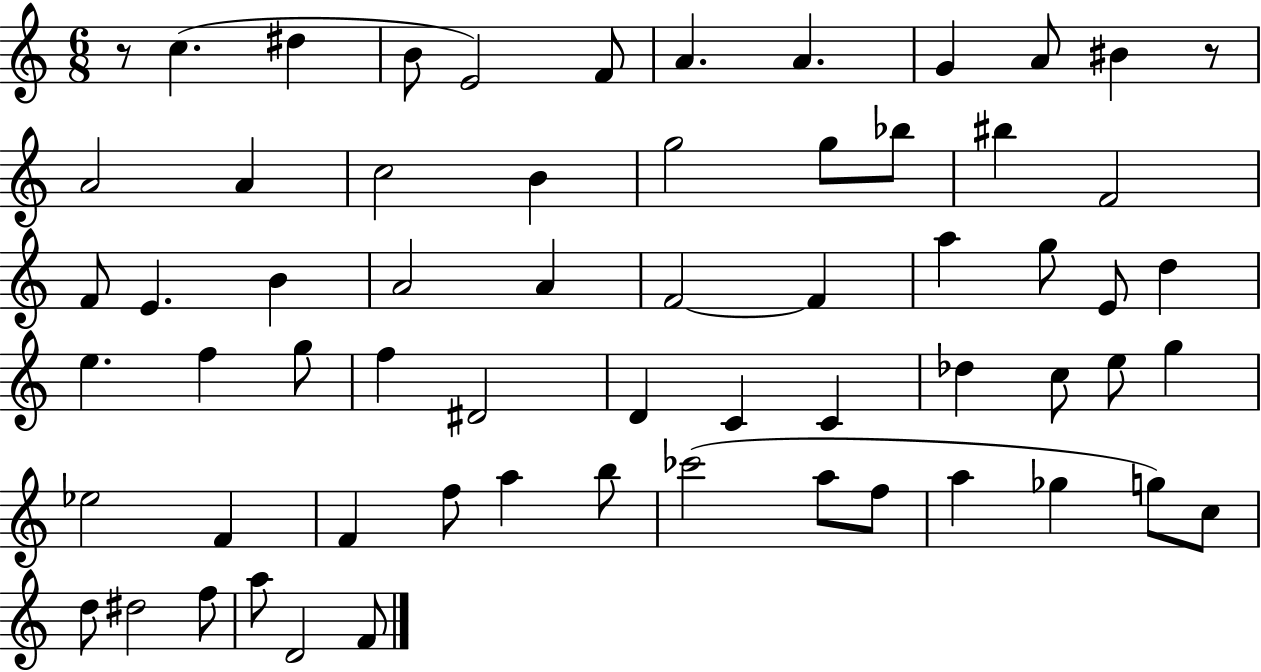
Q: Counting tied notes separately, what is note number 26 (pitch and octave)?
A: F4